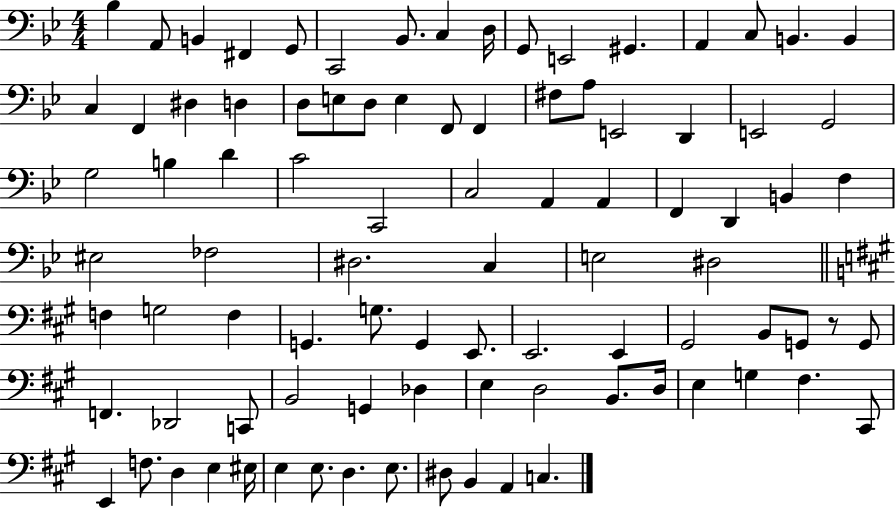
{
  \clef bass
  \numericTimeSignature
  \time 4/4
  \key bes \major
  bes4 a,8 b,4 fis,4 g,8 | c,2 bes,8. c4 d16 | g,8 e,2 gis,4. | a,4 c8 b,4. b,4 | \break c4 f,4 dis4 d4 | d8 e8 d8 e4 f,8 f,4 | fis8 a8 e,2 d,4 | e,2 g,2 | \break g2 b4 d'4 | c'2 c,2 | c2 a,4 a,4 | f,4 d,4 b,4 f4 | \break eis2 fes2 | dis2. c4 | e2 dis2 | \bar "||" \break \key a \major f4 g2 f4 | g,4. g8. g,4 e,8. | e,2. e,4 | gis,2 b,8 g,8 r8 g,8 | \break f,4. des,2 c,8 | b,2 g,4 des4 | e4 d2 b,8. d16 | e4 g4 fis4. cis,8 | \break e,4 f8. d4 e4 eis16 | e4 e8. d4. e8. | dis8 b,4 a,4 c4. | \bar "|."
}